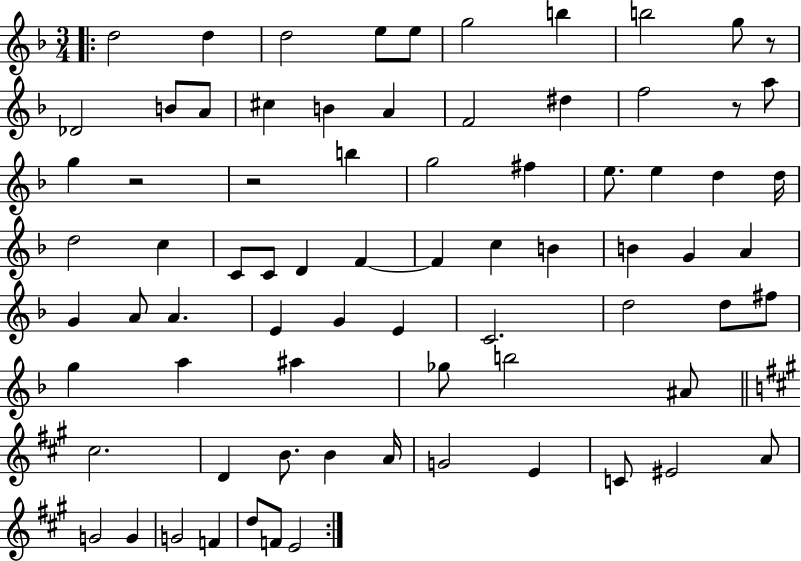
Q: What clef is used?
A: treble